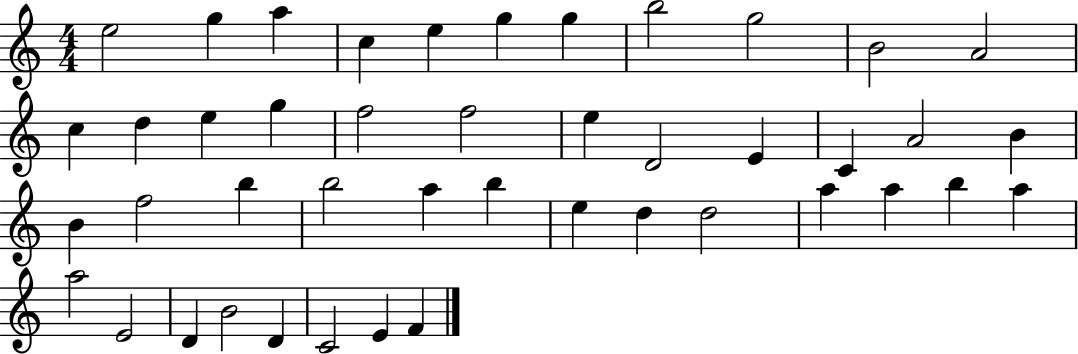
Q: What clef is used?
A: treble